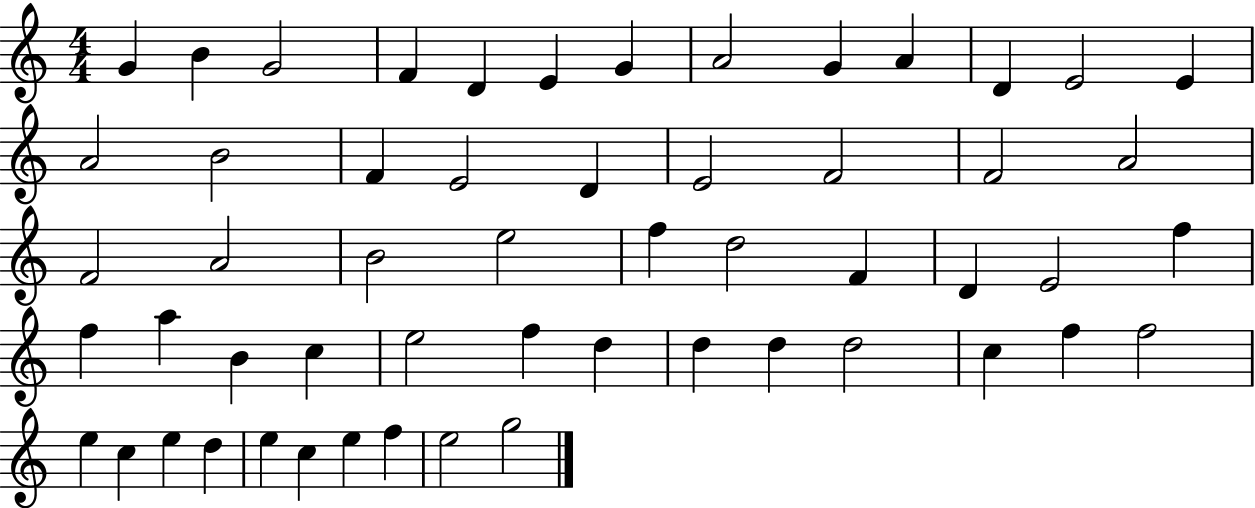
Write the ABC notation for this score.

X:1
T:
M:4/4
L:1/8
K:C
G2 B2 G4 | F2 D2 E2 G2 | A4 G2 A2 | D2 E4 E2 |
A4 B4 | F2 E4 D2 | E4 F4 | F4 A4 |
F4 A4 | B4 e4 | f2 d4 F2 | D2 E4 f2 |
f2 a2 B2 c2 | e4 f2 d2 | d2 d2 d4 | c2 f2 f4 |
e2 c2 e2 d2 | e2 c2 e2 f2 | e4 g4 |]